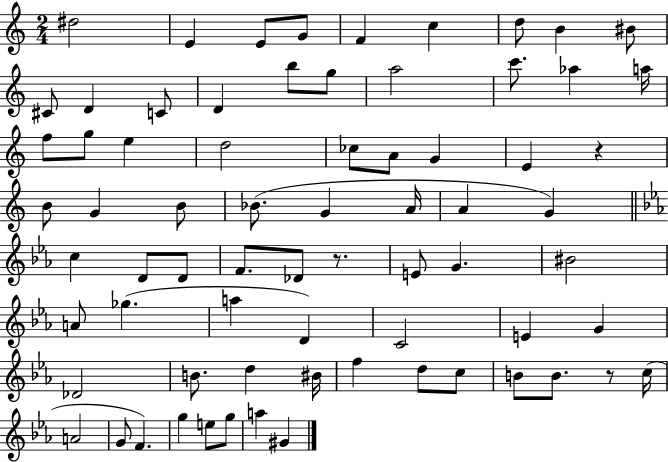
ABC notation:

X:1
T:
M:2/4
L:1/8
K:C
^d4 | E2 E G | F2 c2 | d B2 ^B |
^C D2 =C | D2 b g | a4 | c'3/2 _a2 =a/2 |
f g e2 | d4 | _c A G2 | E2 z2 |
B G2 B | (_B3/2 G2 A/2 | A2 G2) ||
K:Eb
c2 D D | F3/2 _D z3/2 | =E G3 | ^B4 |
=A (_g3 | =a2 D2) | C4 | =E2 G2 |
_D4 | =B3/2 d2 ^B/2 | f2 d c | =B =B3/2 z (c/2 |
=A4 | G F3) | g2 =e g | =a2 ^G2 |]